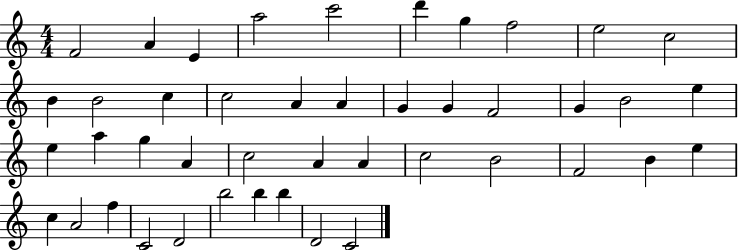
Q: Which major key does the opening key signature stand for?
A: C major